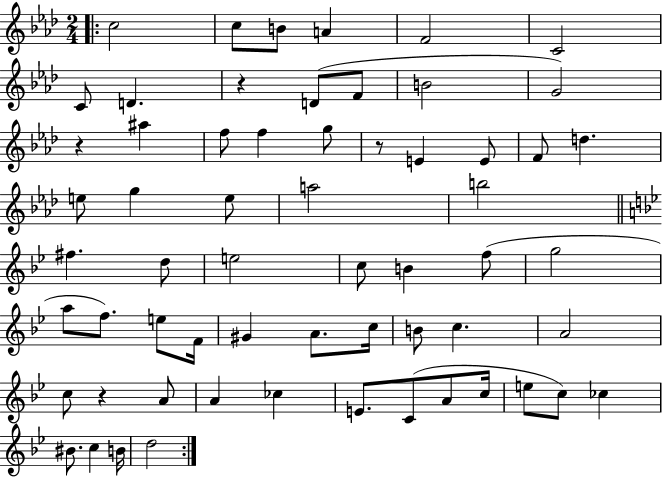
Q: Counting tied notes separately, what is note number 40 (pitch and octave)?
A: B4